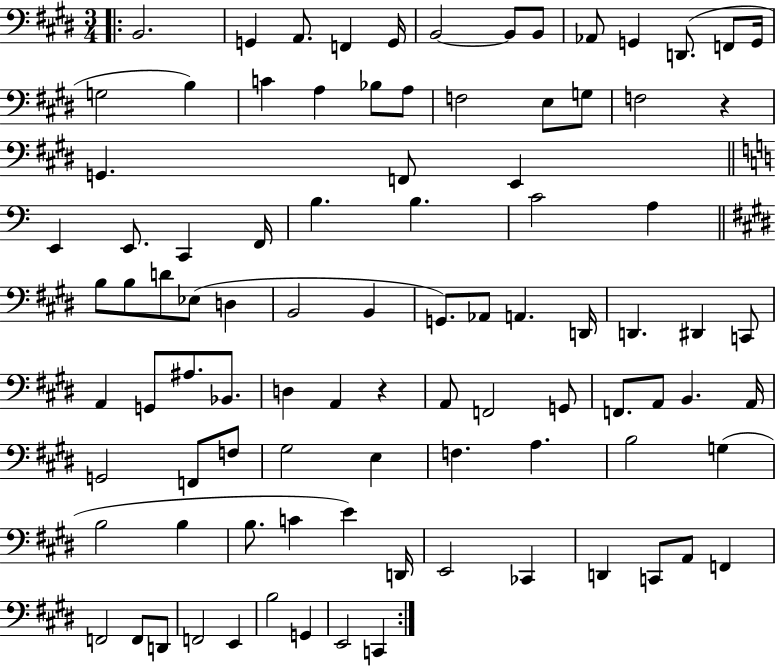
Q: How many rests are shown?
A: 2